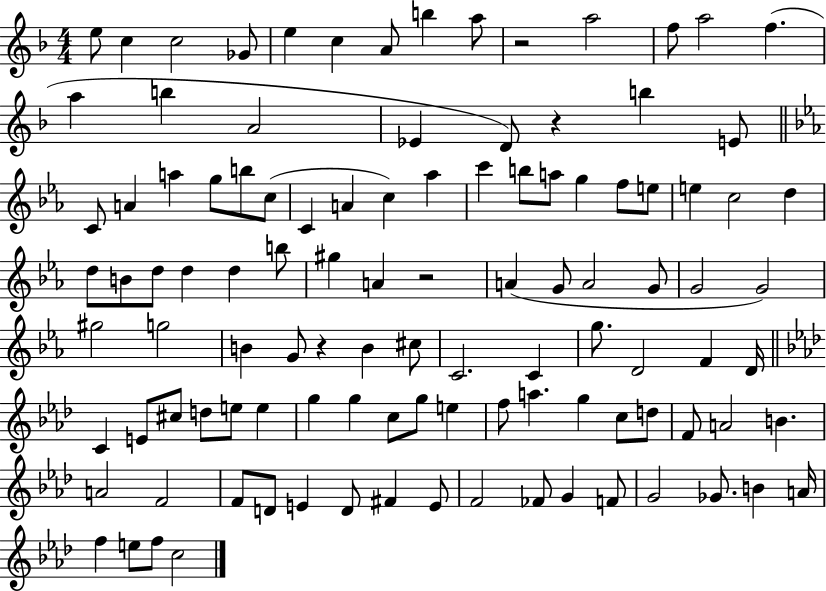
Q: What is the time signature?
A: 4/4